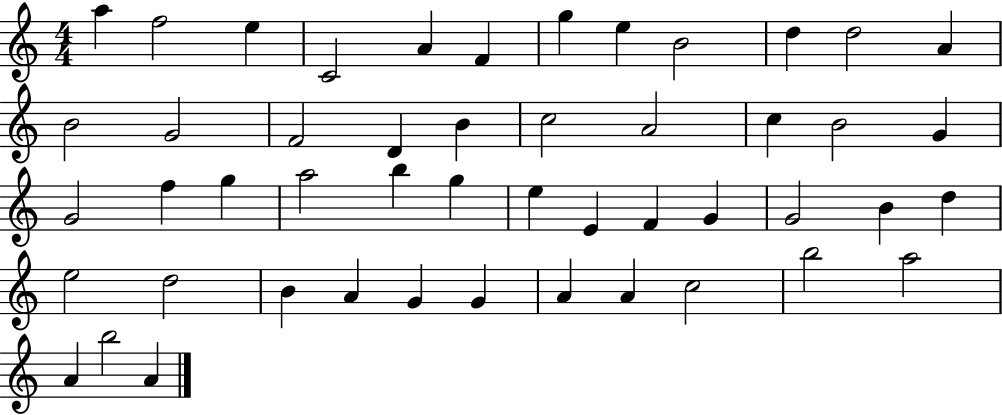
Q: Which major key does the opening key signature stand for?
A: C major